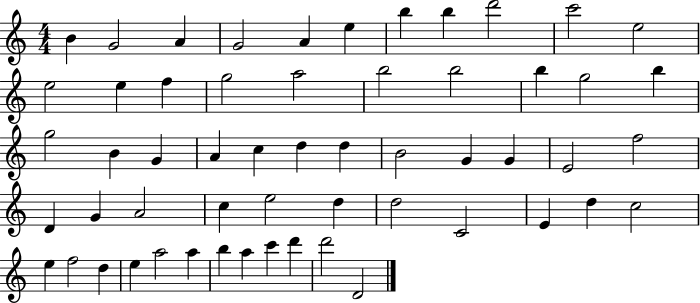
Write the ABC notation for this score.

X:1
T:
M:4/4
L:1/8
K:C
B2 G4 A2 | G4 A2 e2 | b2 b2 d'4 | c'4 e4 |
e4 e2 f2 | g4 a4 | b4 b4 | b2 g4 b2 |
g4 B2 G2 | A2 c2 d2 d2 | B4 G2 G2 | E4 f4 |
D2 G2 A4 | c2 e4 d2 | d4 C4 | E2 d2 c4 |
e2 f4 d2 | e2 a4 a2 | b2 a2 c'2 d'2 | d'4 D4 |]